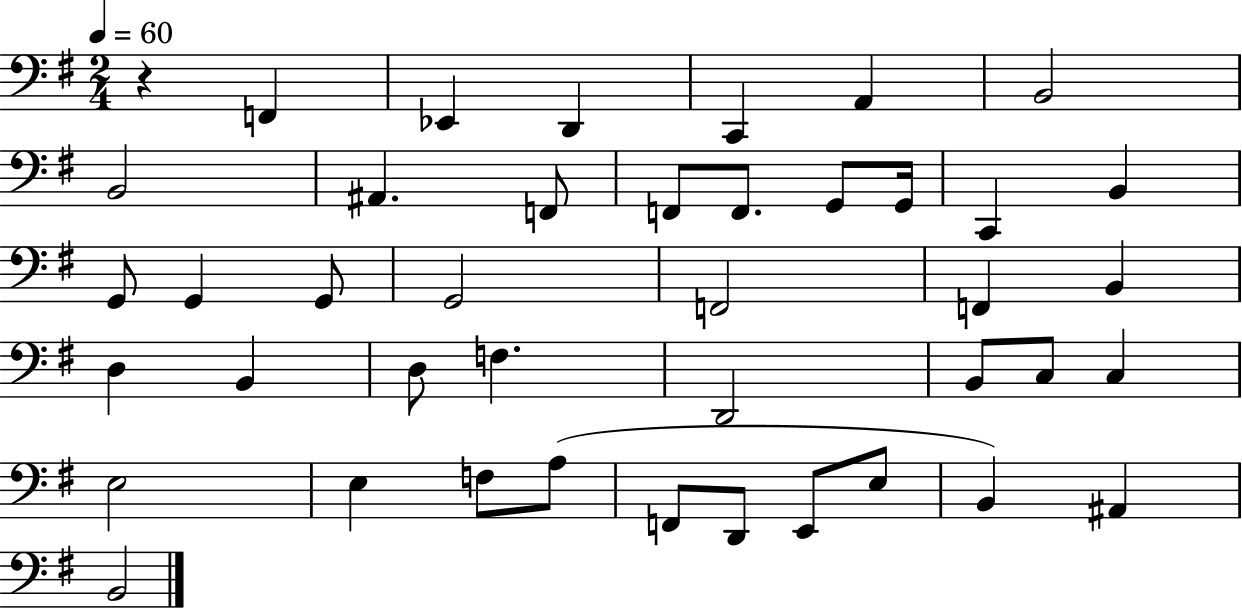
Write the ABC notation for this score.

X:1
T:
M:2/4
L:1/8
Q:1/4=60
K:G clef=bass
z2 =F,,2 | _E,,2 D,,2 | C,,2 A,,2 | B,,4 |
B,,4 | ^A,,3 =F,, | =F,, =F,,3/2 G,, G,,/2 | C,,2 B,,2 |
G,, G,,2 G,, | G,,4 | =F,,4 | =F,,2 B,,2 |
D,2 B,,2 | D, =F,3 | D,,4 | B,, C, C,2 |
E,4 | E,2 =F, (A, | =F,, D,, E,, E, | B,,2) ^A,,2 |
B,,4 |]